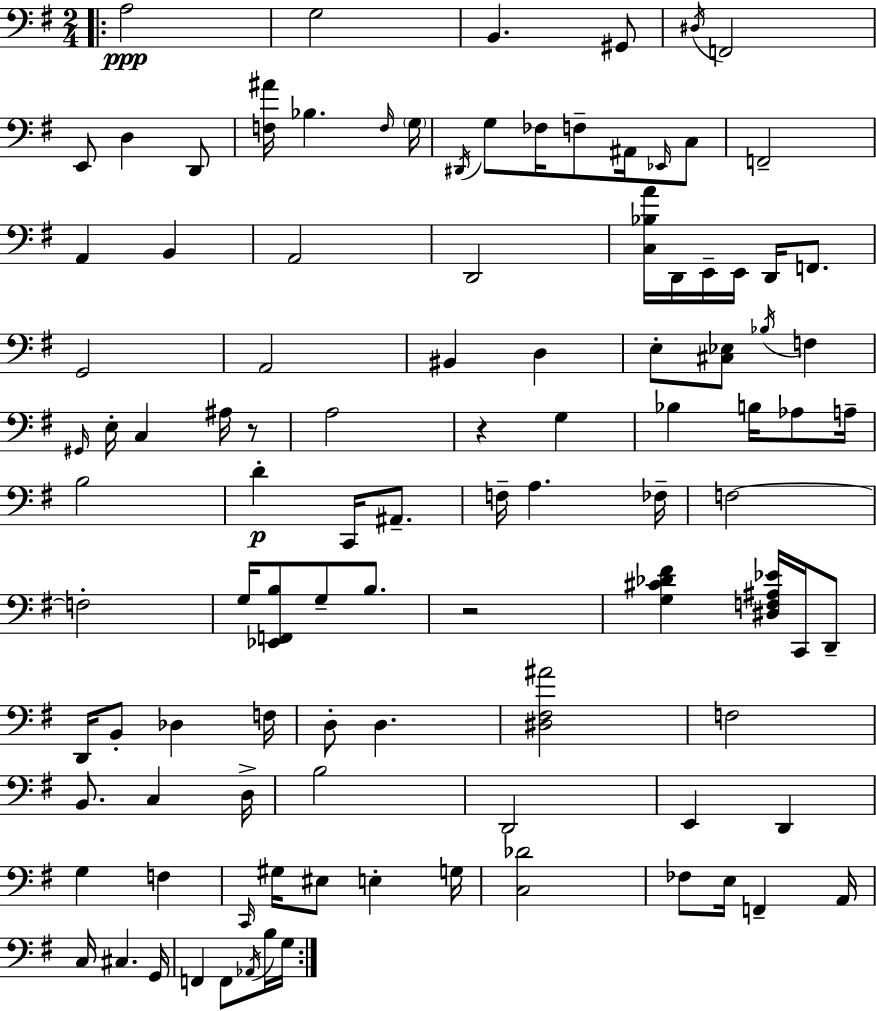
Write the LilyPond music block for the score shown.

{
  \clef bass
  \numericTimeSignature
  \time 2/4
  \key g \major
  \repeat volta 2 { \bar ".|:" a2\ppp | g2 | b,4. gis,8 | \acciaccatura { dis16 } f,2 | \break e,8 d4 d,8 | <f ais'>16 bes4. \grace { f16 } \parenthesize g16 | \acciaccatura { dis,16 } g8 fes16 f8-- ais,16 \grace { ees,16 } c8 | f,2-- | \break a,4 b,4 | a,2 | d,2 | <c bes a'>16 d,16 e,16-- e,16 d,16 f,8. | \break g,2 | a,2 | bis,4 d4 | e8-. <cis ees>8 \acciaccatura { bes16 } f4 | \break \grace { gis,16 } e16-. c4 ais16 r8 | a2 | r4 g4 | bes4 b16 aes8 a16-- | \break b2 | d'4-.\p c,16 ais,8.-- | f16-- a4. fes16-- | f2~ | \break f2-. | g16 <ees, f, b>8 g8-- b8. | r2 | <g cis' des' fis'>4 <dis f ais ees'>16 c,16 d,8-- | \break d,16 b,8-. des4 f16 | d8-. d4. | <dis fis ais'>2 | f2 | \break b,8. c4 d16-> | b2 | d,2 | e,4 d,4 | \break g4 f4 | \grace { c,16 } gis16 eis8 e4-. g16 | <c des'>2 | fes8 e16 f,4-- a,16 | \break c16 cis4. g,16 | f,4 f,8 \acciaccatura { aes,16 } b16 g16 | }
}